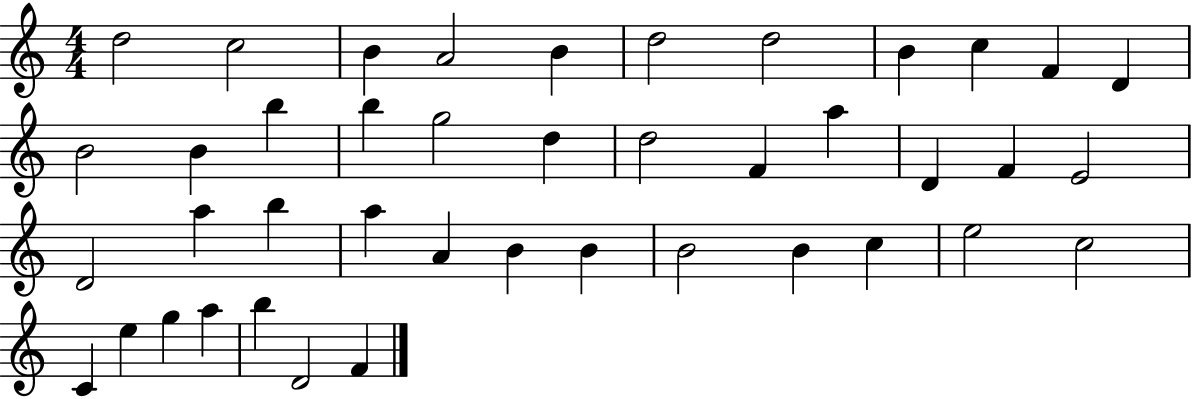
{
  \clef treble
  \numericTimeSignature
  \time 4/4
  \key c \major
  d''2 c''2 | b'4 a'2 b'4 | d''2 d''2 | b'4 c''4 f'4 d'4 | \break b'2 b'4 b''4 | b''4 g''2 d''4 | d''2 f'4 a''4 | d'4 f'4 e'2 | \break d'2 a''4 b''4 | a''4 a'4 b'4 b'4 | b'2 b'4 c''4 | e''2 c''2 | \break c'4 e''4 g''4 a''4 | b''4 d'2 f'4 | \bar "|."
}